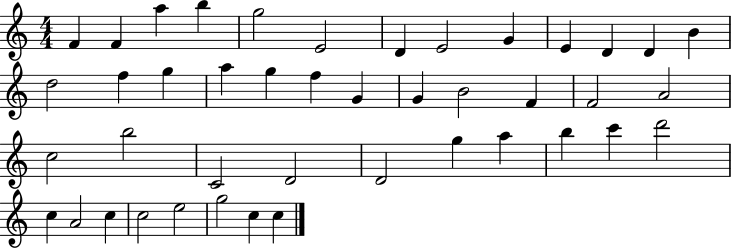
X:1
T:
M:4/4
L:1/8
K:C
F2 F2 a2 b2 | g4 E4 | D2 E4 G2 | E2 D2 D2 B2 |
d4 f2 g2 | a2 g2 f2 G2 | G2 B4 F2 | F4 A4 |
c4 b4 | C4 D4 | D4 g2 a2 | b2 c'2 d'4 |
c2 A4 c2 | c4 e4 | g4 c2 c2 |]